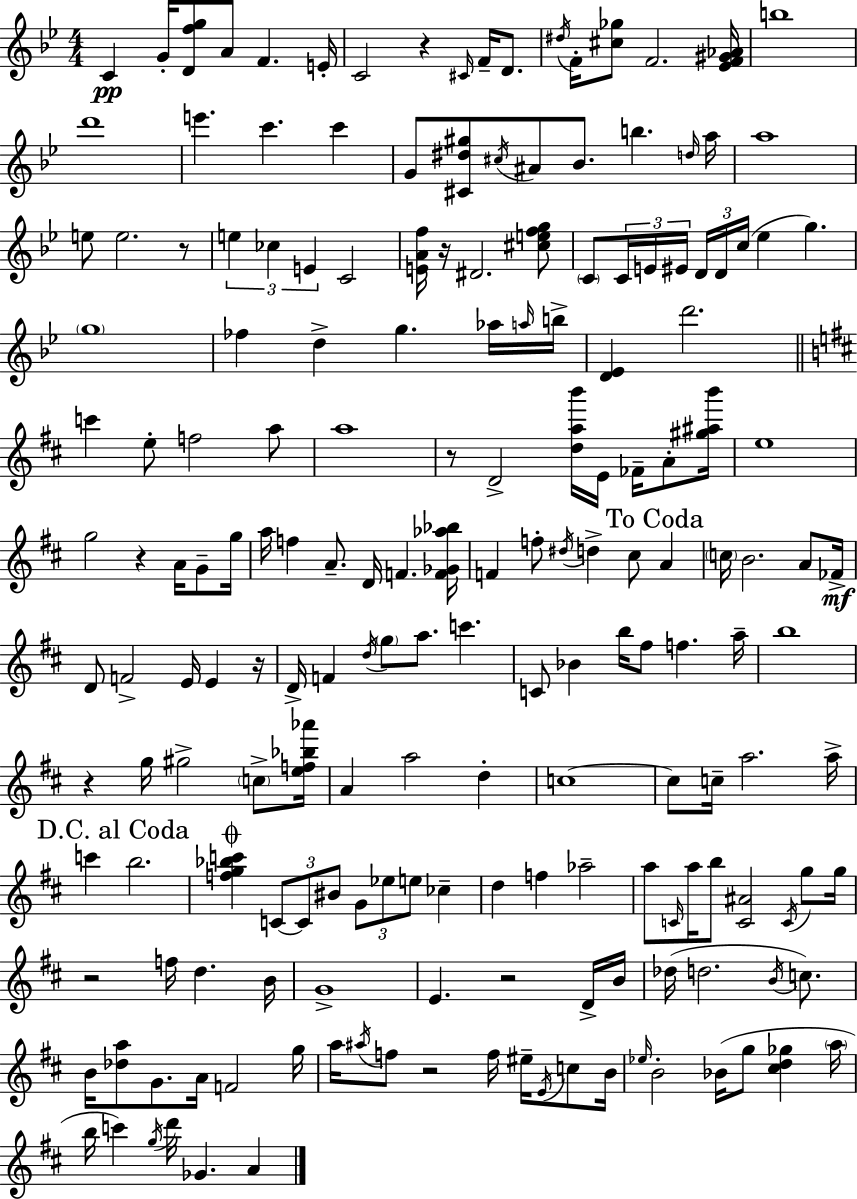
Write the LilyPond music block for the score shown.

{
  \clef treble
  \numericTimeSignature
  \time 4/4
  \key bes \major
  c'4\pp g'16-. <d' f'' g''>8 a'8 f'4. e'16-. | c'2 r4 \grace { cis'16 } f'16-- d'8. | \acciaccatura { dis''16 } f'16-. <cis'' ges''>8 f'2. <ees' f' gis' aes'>16 | b''1 | \break d'''1 | e'''4. c'''4. c'''4 | g'8 <cis' dis'' gis''>8 \acciaccatura { cis''16 } ais'8 bes'8. b''4. \grace { d''16 } a''16 | a''1 | \break e''8 e''2. r8 | \tuplet 3/2 { e''4 ces''4 e'4 } c'2 | <e' a' f''>16 r16 dis'2. <cis'' e'' f'' g''>8 | \parenthesize c'8 \tuplet 3/2 { c'16 e'16 eis'16 } \tuplet 3/2 { d'16 d'16 c''16( } ees''4 g''4.) | \break \parenthesize g''1 | fes''4 d''4-> g''4. aes''16 \grace { a''16 } b''16-> | <d' ees'>4 d'''2. | \bar "||" \break \key d \major c'''4 e''8-. f''2 a''8 | a''1 | r8 d'2-> <d'' a'' b'''>16 e'16 fes'16-- a'8-. <gis'' ais'' b'''>16 | e''1 | \break g''2 r4 a'16 g'8-- g''16 | a''16 f''4 a'8.-- d'16 f'4. <f' ges' aes'' bes''>16 | f'4 f''8-. \acciaccatura { dis''16 } d''4-> cis''8 a'4 | \once \override Score.RehearsalMark.break-visibility = #begin-of-line-invisible \once \override Score.RehearsalMark.self-alignment-X = #RIGHT \mark "To Coda" \parenthesize c''16 b'2. a'8 fes'16->\mf | \break d'8 f'2-> e'16 e'4 r16 | d'16-> f'4 \acciaccatura { d''16 } \parenthesize g''8 a''8. c'''4. | c'8 bes'4 b''16 fis''8 f''4. a''16-- | b''1 | \break r4 g''16 gis''2-> \parenthesize c''8-> <e'' f'' bes'' aes'''>16 | a'4 a''2 d''4-. | c''1~ | c''8 c''16-- a''2. a''16-> | \break c'''4 b''2. | \once \override Score.RehearsalMark.break-visibility = #begin-of-line-invisible \once \override Score.RehearsalMark.self-alignment-X = #RIGHT \mark "D.C. al Coda" <>^\markup { \musicglyph "scripts.coda" } <f'' g'' bes'' c'''>4 \tuplet 3/2 { c'8~ c'8 bis'8 } \tuplet 3/2 { g'8 ees''8 e''8 } ces''4-- | d''4 f''4 aes''2-- | a''8 \grace { c'16 } a''16 b''8 <c' ais'>2 \acciaccatura { c'16 } g''8 g''16 | \break r2 f''16 d''4. b'16 | g'1-> | e'4. r2 d'16-> b'16 | des''16( d''2. \acciaccatura { b'16 } c''8.) | \break b'16 <des'' a''>8 g'8. a'16 f'2 g''16 | a''16 \acciaccatura { ais''16 } f''8 r2 f''16 eis''16-- \acciaccatura { e'16 } c''8 b'16 | \grace { ees''16 } b'2-. bes'16( g''8 <cis'' d'' ges''>4 \parenthesize a''16 | b''16 c'''4) \acciaccatura { g''16 } d'''16 ges'4. a'4 | \break \bar "|."
}